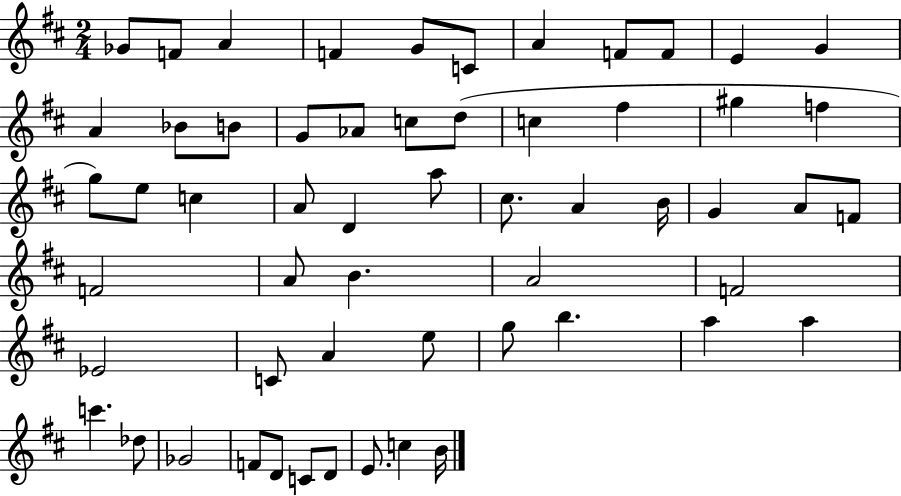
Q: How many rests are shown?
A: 0